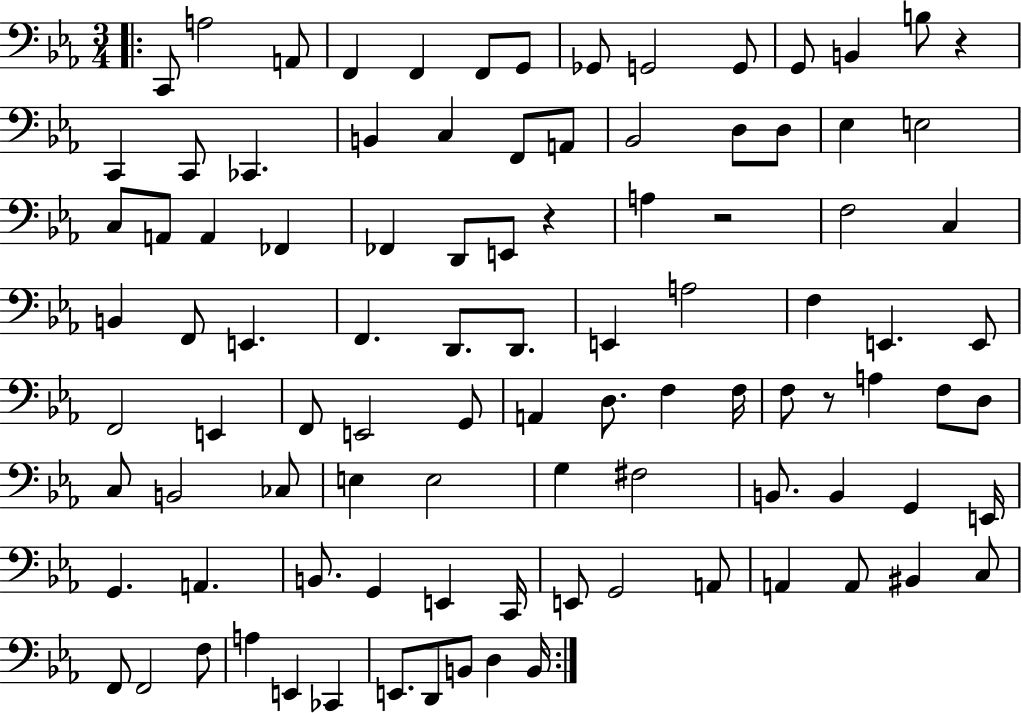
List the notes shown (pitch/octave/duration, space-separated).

C2/e A3/h A2/e F2/q F2/q F2/e G2/e Gb2/e G2/h G2/e G2/e B2/q B3/e R/q C2/q C2/e Cb2/q. B2/q C3/q F2/e A2/e Bb2/h D3/e D3/e Eb3/q E3/h C3/e A2/e A2/q Fb2/q Fb2/q D2/e E2/e R/q A3/q R/h F3/h C3/q B2/q F2/e E2/q. F2/q. D2/e. D2/e. E2/q A3/h F3/q E2/q. E2/e F2/h E2/q F2/e E2/h G2/e A2/q D3/e. F3/q F3/s F3/e R/e A3/q F3/e D3/e C3/e B2/h Cb3/e E3/q E3/h G3/q F#3/h B2/e. B2/q G2/q E2/s G2/q. A2/q. B2/e. G2/q E2/q C2/s E2/e G2/h A2/e A2/q A2/e B#2/q C3/e F2/e F2/h F3/e A3/q E2/q Cb2/q E2/e. D2/e B2/e D3/q B2/s